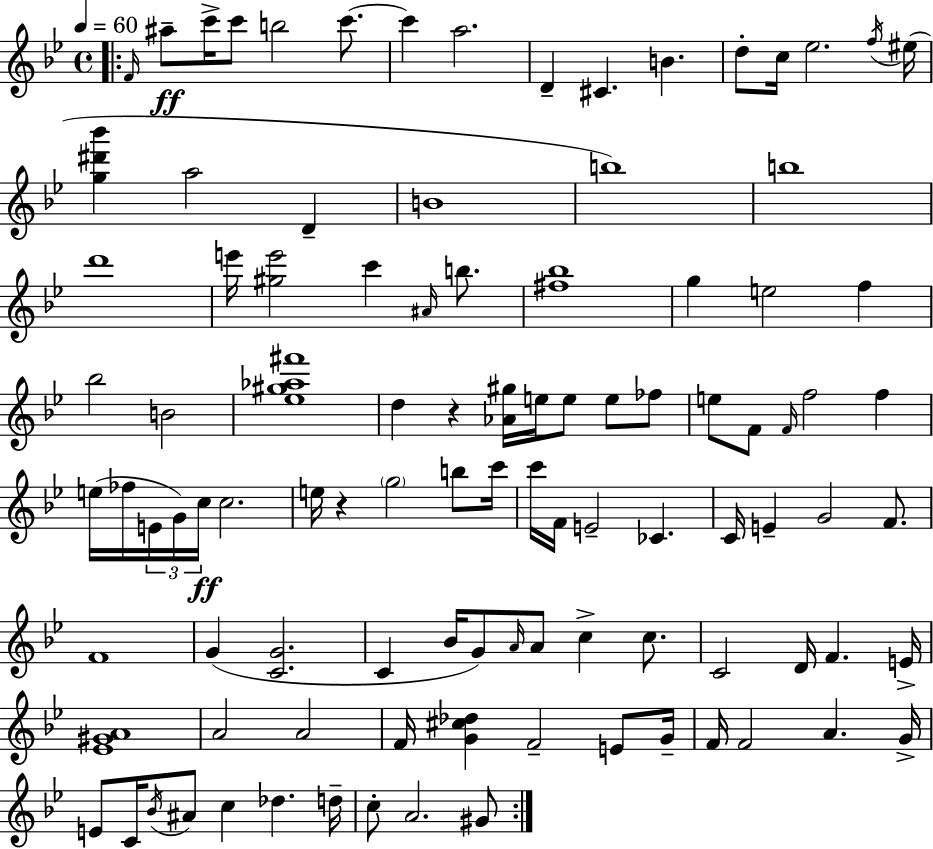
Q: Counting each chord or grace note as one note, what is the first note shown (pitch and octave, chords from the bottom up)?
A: F4